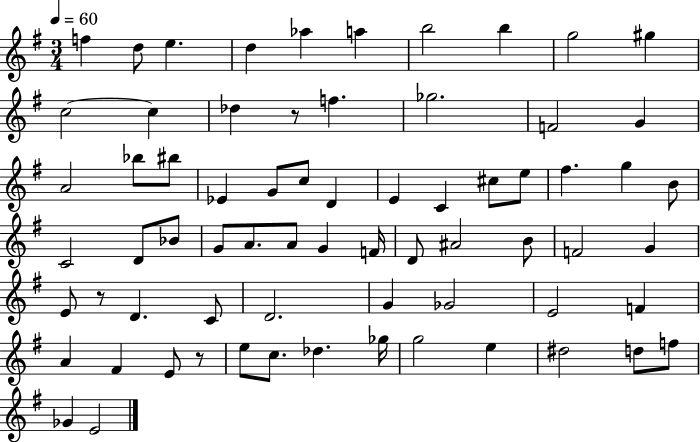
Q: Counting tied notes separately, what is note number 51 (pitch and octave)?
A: E4